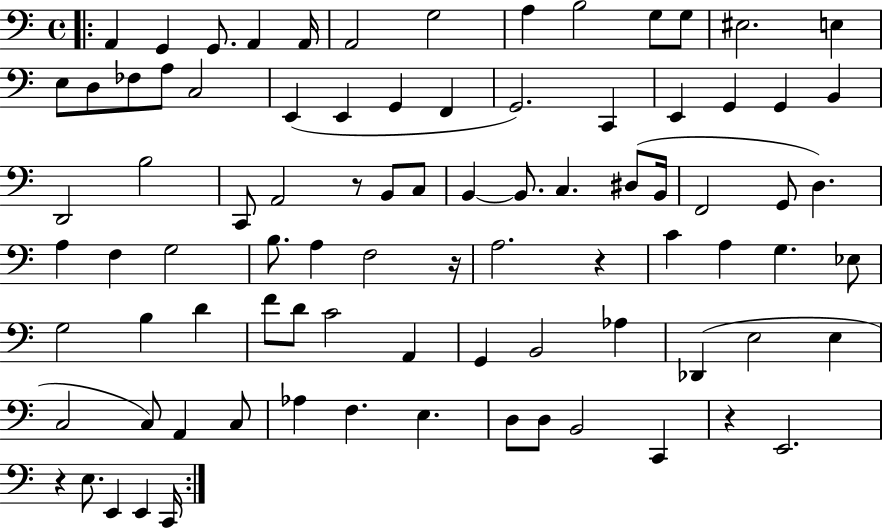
{
  \clef bass
  \time 4/4
  \defaultTimeSignature
  \key c \major
  \repeat volta 2 { \bar ".|:" a,4 g,4 g,8. a,4 a,16 | a,2 g2 | a4 b2 g8 g8 | eis2. e4 | \break e8 d8 fes8 a8 c2 | e,4( e,4 g,4 f,4 | g,2.) c,4 | e,4 g,4 g,4 b,4 | \break d,2 b2 | c,8 a,2 r8 b,8 c8 | b,4~ b,8. c4. dis8( b,16 | f,2 g,8 d4.) | \break a4 f4 g2 | b8. a4 f2 r16 | a2. r4 | c'4 a4 g4. ees8 | \break g2 b4 d'4 | f'8 d'8 c'2 a,4 | g,4 b,2 aes4 | des,4( e2 e4 | \break c2 c8) a,4 c8 | aes4 f4. e4. | d8 d8 b,2 c,4 | r4 e,2. | \break r4 e8. e,4 e,4 c,16 | }
}